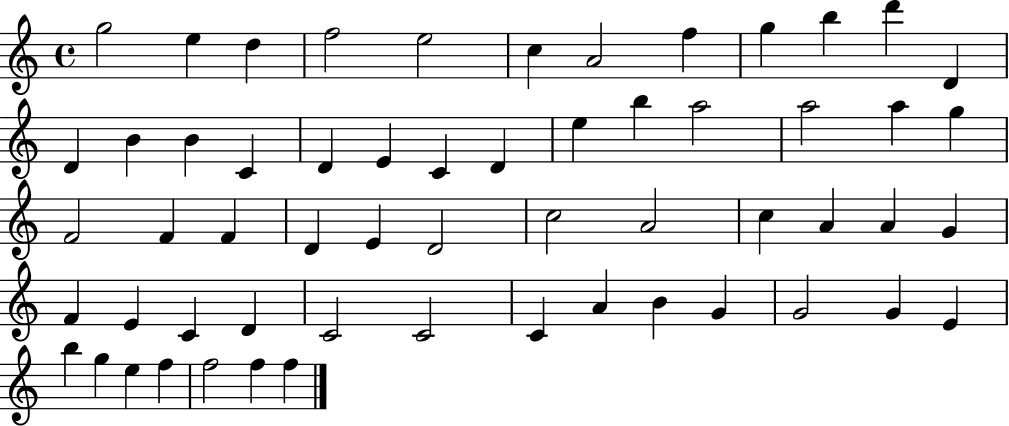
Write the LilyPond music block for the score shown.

{
  \clef treble
  \time 4/4
  \defaultTimeSignature
  \key c \major
  g''2 e''4 d''4 | f''2 e''2 | c''4 a'2 f''4 | g''4 b''4 d'''4 d'4 | \break d'4 b'4 b'4 c'4 | d'4 e'4 c'4 d'4 | e''4 b''4 a''2 | a''2 a''4 g''4 | \break f'2 f'4 f'4 | d'4 e'4 d'2 | c''2 a'2 | c''4 a'4 a'4 g'4 | \break f'4 e'4 c'4 d'4 | c'2 c'2 | c'4 a'4 b'4 g'4 | g'2 g'4 e'4 | \break b''4 g''4 e''4 f''4 | f''2 f''4 f''4 | \bar "|."
}